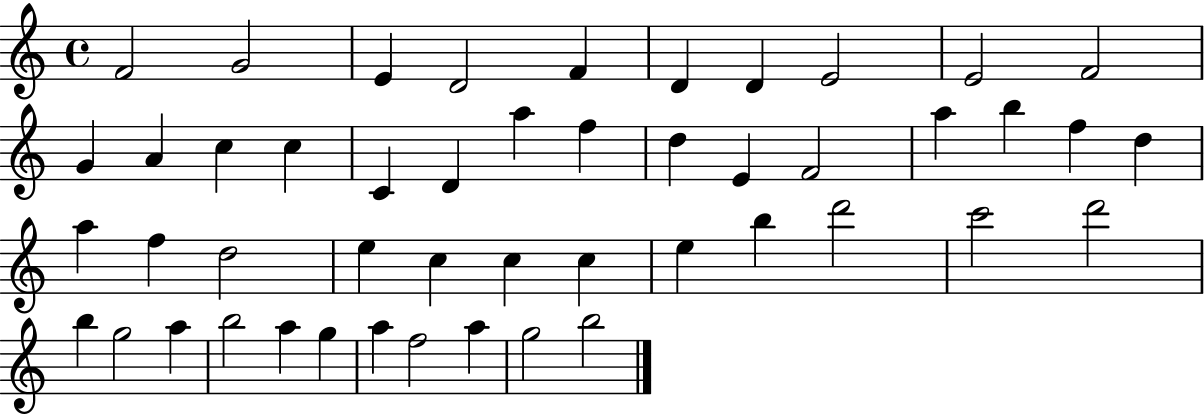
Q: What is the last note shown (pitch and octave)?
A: B5